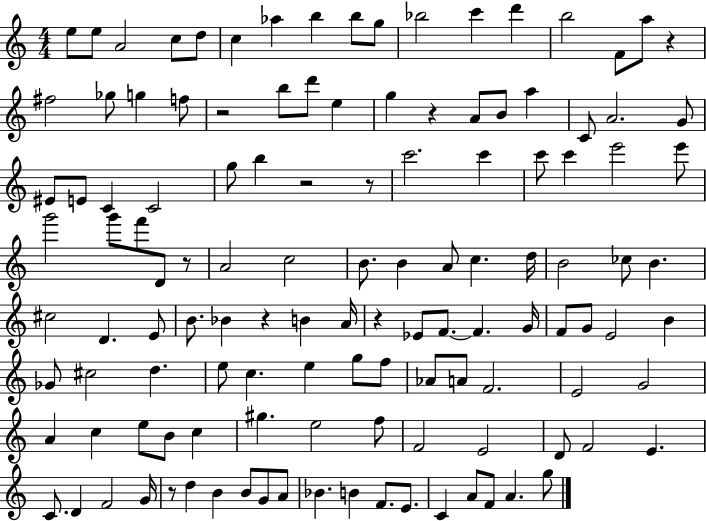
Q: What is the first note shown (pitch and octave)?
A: E5